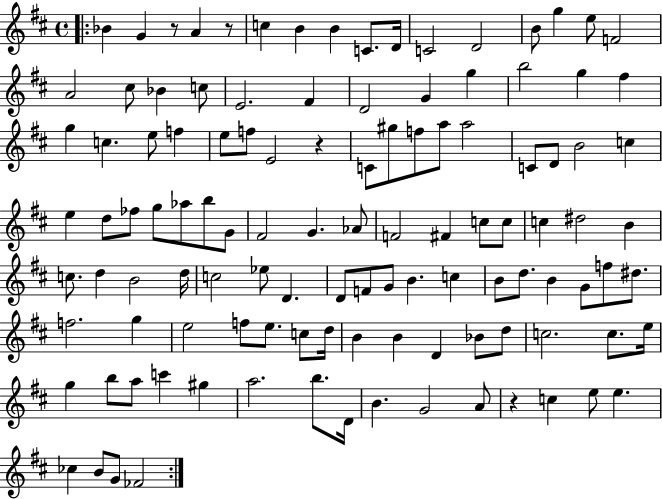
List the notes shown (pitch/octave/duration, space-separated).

Bb4/q G4/q R/e A4/q R/e C5/q B4/q B4/q C4/e. D4/s C4/h D4/h B4/e G5/q E5/e F4/h A4/h C#5/e Bb4/q C5/e E4/h. F#4/q D4/h G4/q G5/q B5/h G5/q F#5/q G5/q C5/q. E5/e F5/q E5/e F5/e E4/h R/q C4/e G#5/e F5/e A5/e A5/h C4/e D4/e B4/h C5/q E5/q D5/e Fb5/e G5/e Ab5/e B5/e G4/e F#4/h G4/q. Ab4/e F4/h F#4/q C5/e C5/e C5/q D#5/h B4/q C5/e. D5/q B4/h D5/s C5/h Eb5/e D4/q. D4/e F4/e G4/e B4/q. C5/q B4/e D5/e. B4/q G4/e F5/e D#5/e. F5/h. G5/q E5/h F5/e E5/e. C5/e D5/s B4/q B4/q D4/q Bb4/e D5/e C5/h. C5/e. E5/s G5/q B5/e A5/e C6/q G#5/q A5/h. B5/e. D4/s B4/q. G4/h A4/e R/q C5/q E5/e E5/q. Cb5/q B4/e G4/e Fb4/h